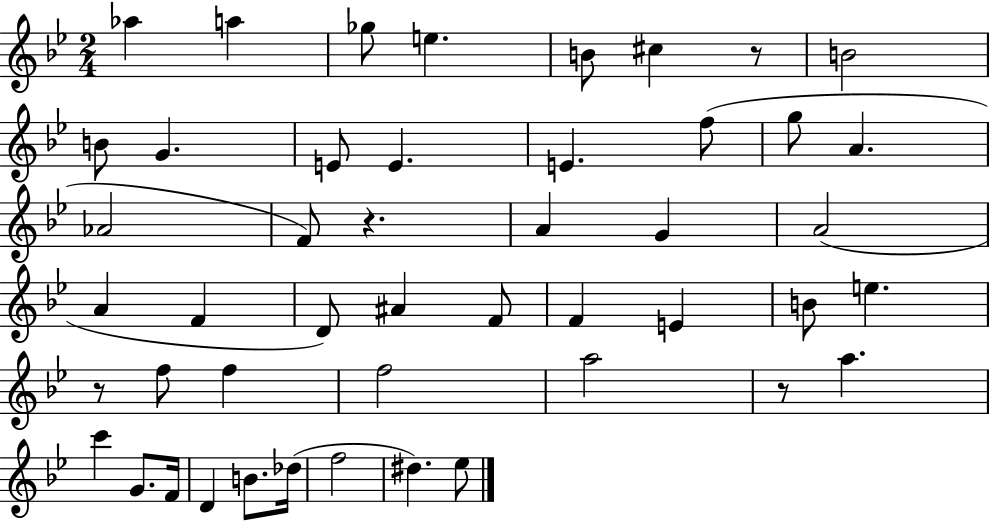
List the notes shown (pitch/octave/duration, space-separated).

Ab5/q A5/q Gb5/e E5/q. B4/e C#5/q R/e B4/h B4/e G4/q. E4/e E4/q. E4/q. F5/e G5/e A4/q. Ab4/h F4/e R/q. A4/q G4/q A4/h A4/q F4/q D4/e A#4/q F4/e F4/q E4/q B4/e E5/q. R/e F5/e F5/q F5/h A5/h R/e A5/q. C6/q G4/e. F4/s D4/q B4/e. Db5/s F5/h D#5/q. Eb5/e